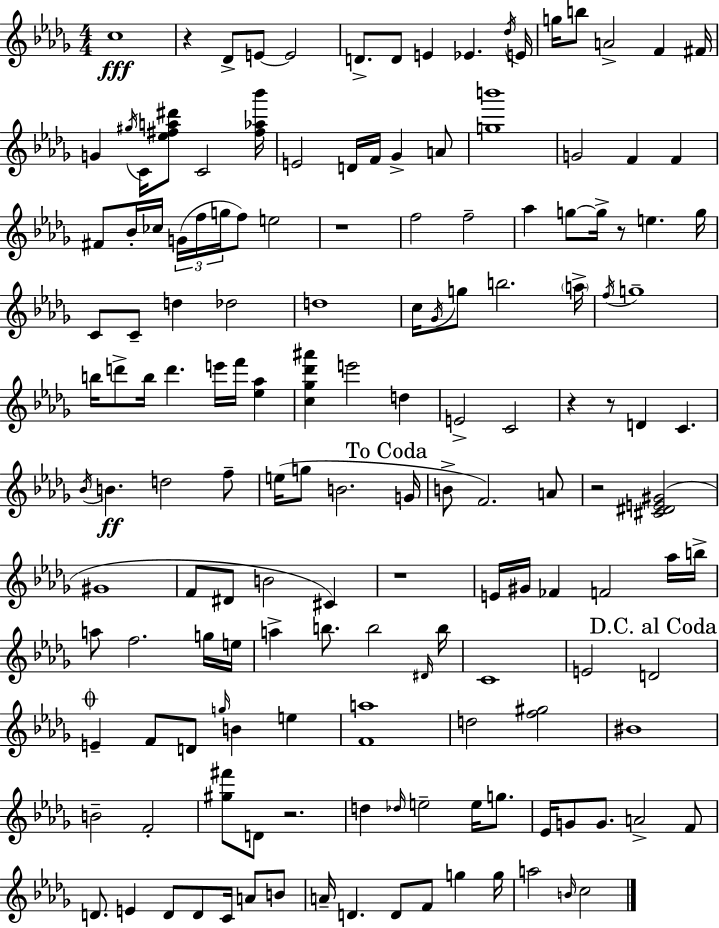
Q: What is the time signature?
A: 4/4